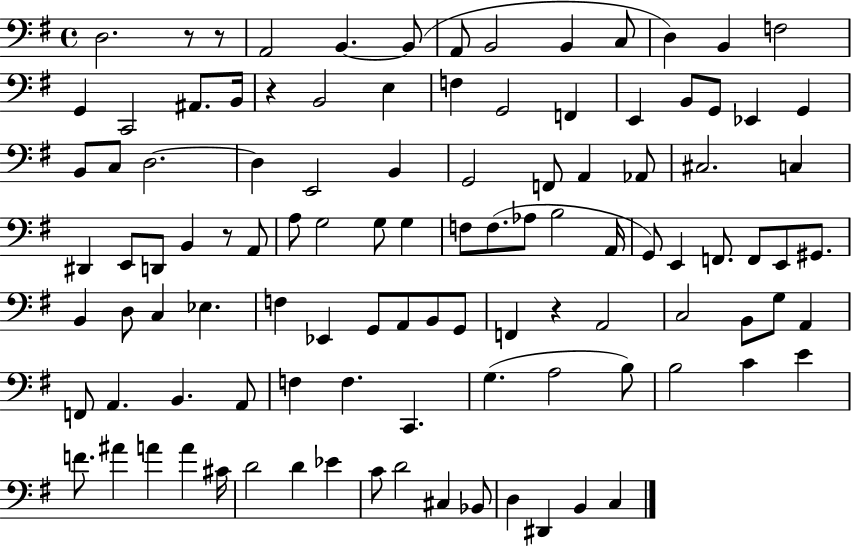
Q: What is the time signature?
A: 4/4